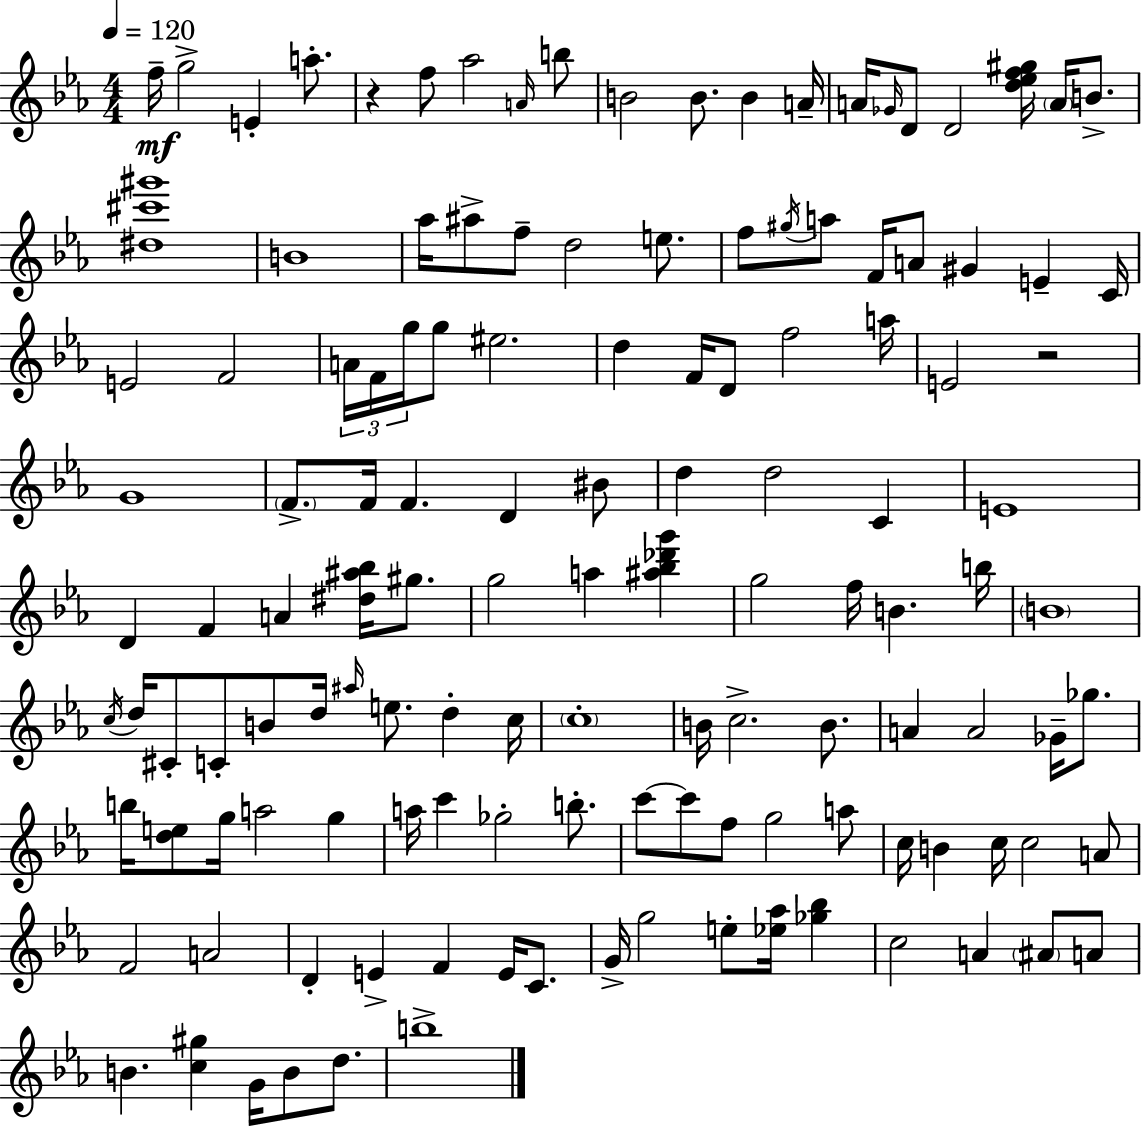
F5/s G5/h E4/q A5/e. R/q F5/e Ab5/h {A4/s} B5/e B4/h B4/e. B4/q A4/s A4/s {Gb4/s} D4/e D4/h [D5,Eb5,F5,G#5]/s A4/s B4/e. [D#5,C#6,G#6]/w B4/w Ab5/s A#5/e F5/e D5/h E5/e. F5/e {G#5/s} A5/e F4/s A4/e G#4/q E4/q C4/s E4/h F4/h 3(A4/s F4/s G5/s) G5/e E#5/h. D5/q F4/s D4/e F5/h A5/s E4/h R/h G4/w F4/e. F4/s F4/q. D4/q B#4/e D5/q D5/h C4/q E4/w D4/q F4/q A4/q [D#5,A#5,Bb5]/s G#5/e. G5/h A5/q [A#5,Bb5,Db6,G6]/q G5/h F5/s B4/q. B5/s B4/w {C5/s} D5/s C#4/e C4/e B4/e D5/s {A#5/s} E5/e. D5/q C5/s C5/w B4/s C5/h. B4/e. A4/q A4/h Gb4/s Gb5/e. B5/s [D5,E5]/e G5/s A5/h G5/q A5/s C6/q Gb5/h B5/e. C6/e C6/e F5/e G5/h A5/e C5/s B4/q C5/s C5/h A4/e F4/h A4/h D4/q E4/q F4/q E4/s C4/e. G4/s G5/h E5/e [Eb5,Ab5]/s [Gb5,Bb5]/q C5/h A4/q A#4/e A4/e B4/q. [C5,G#5]/q G4/s B4/e D5/e. B5/w